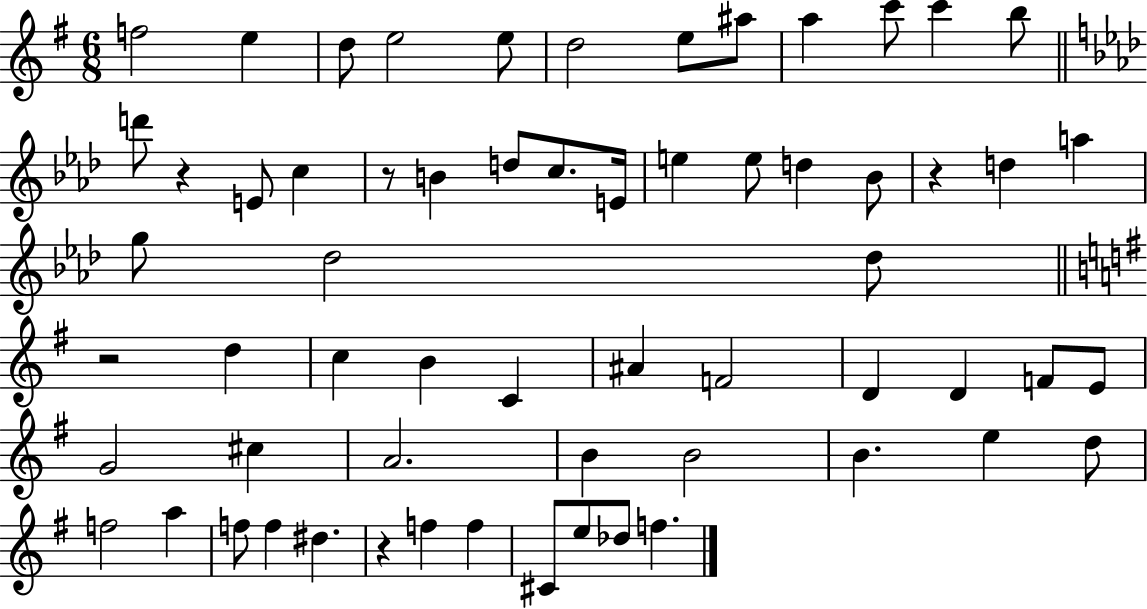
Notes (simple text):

F5/h E5/q D5/e E5/h E5/e D5/h E5/e A#5/e A5/q C6/e C6/q B5/e D6/e R/q E4/e C5/q R/e B4/q D5/e C5/e. E4/s E5/q E5/e D5/q Bb4/e R/q D5/q A5/q G5/e Db5/h Db5/e R/h D5/q C5/q B4/q C4/q A#4/q F4/h D4/q D4/q F4/e E4/e G4/h C#5/q A4/h. B4/q B4/h B4/q. E5/q D5/e F5/h A5/q F5/e F5/q D#5/q. R/q F5/q F5/q C#4/e E5/e Db5/e F5/q.